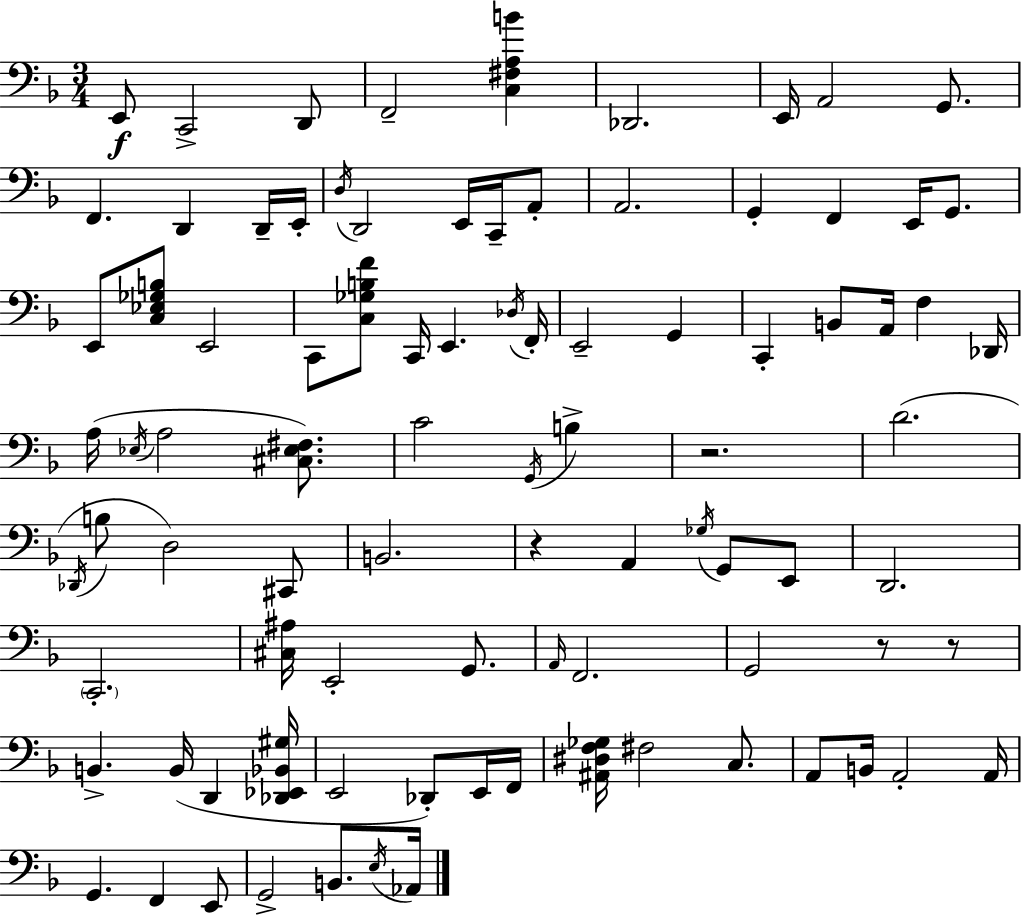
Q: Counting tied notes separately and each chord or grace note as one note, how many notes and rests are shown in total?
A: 90